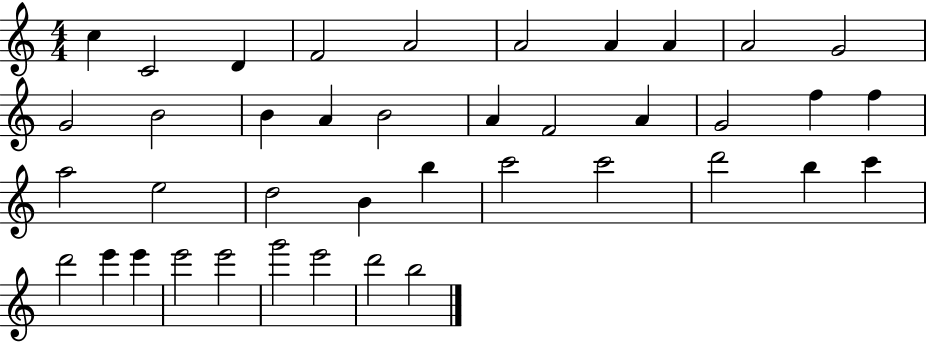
C5/q C4/h D4/q F4/h A4/h A4/h A4/q A4/q A4/h G4/h G4/h B4/h B4/q A4/q B4/h A4/q F4/h A4/q G4/h F5/q F5/q A5/h E5/h D5/h B4/q B5/q C6/h C6/h D6/h B5/q C6/q D6/h E6/q E6/q E6/h E6/h G6/h E6/h D6/h B5/h